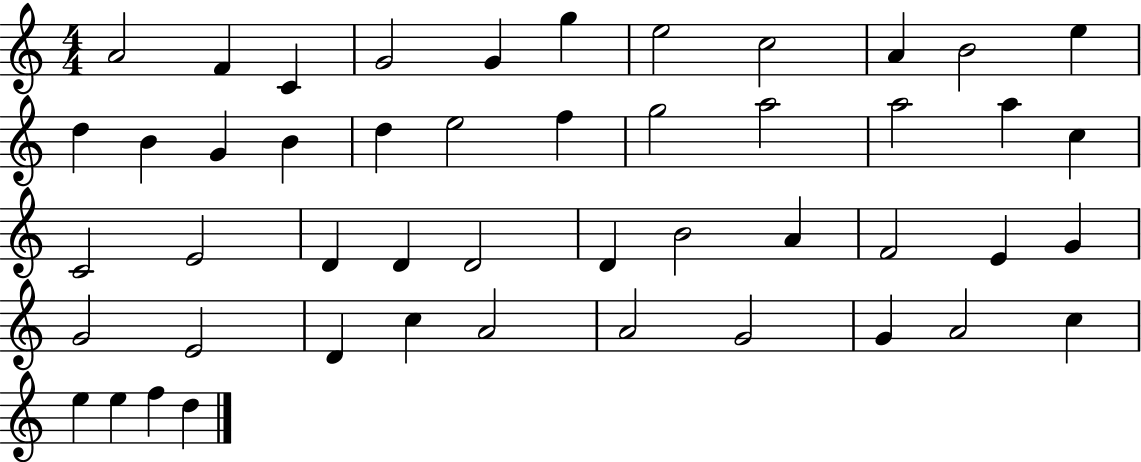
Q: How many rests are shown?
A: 0